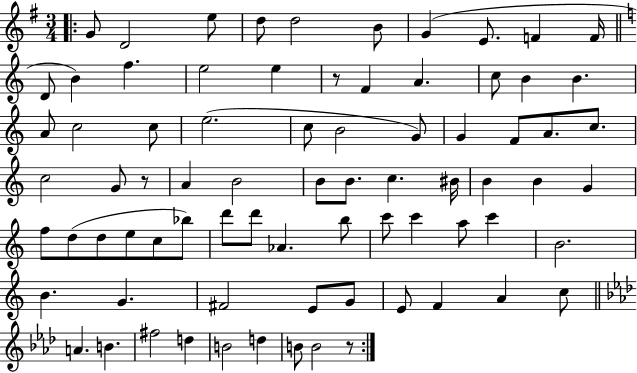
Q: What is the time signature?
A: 3/4